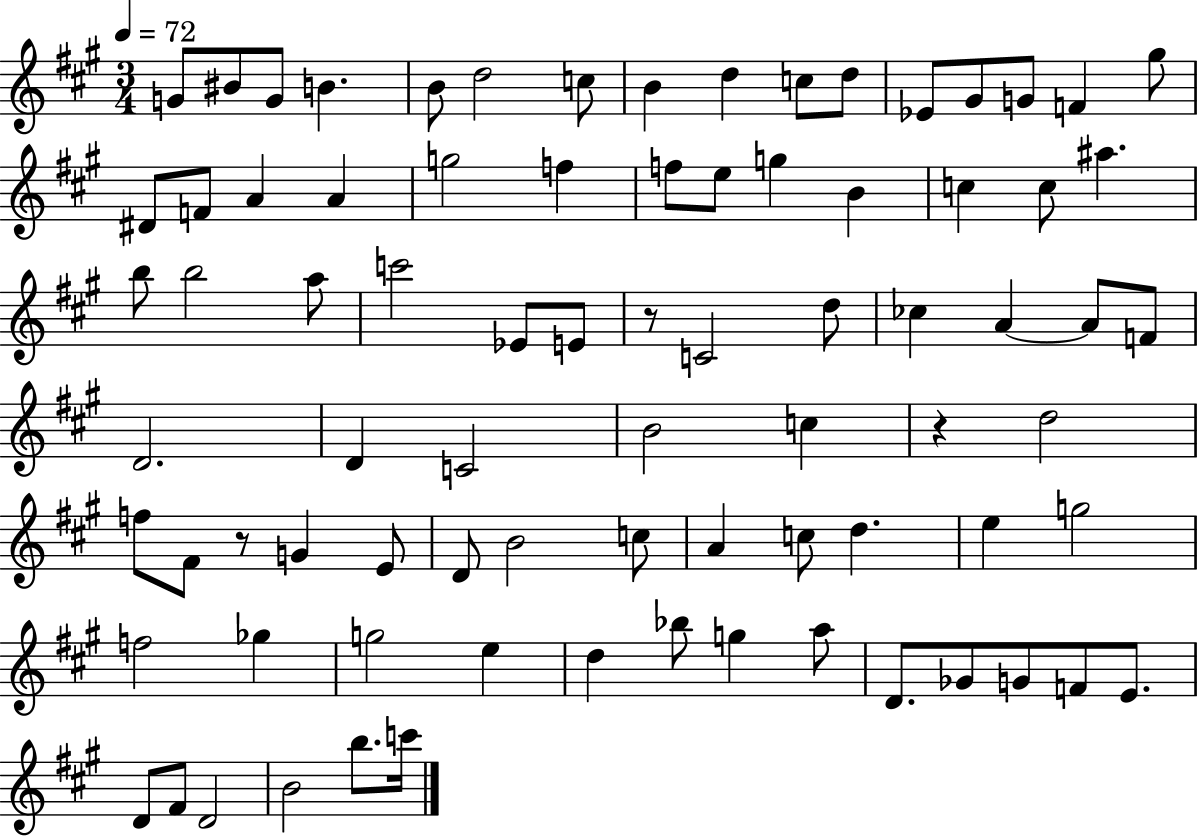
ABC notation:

X:1
T:
M:3/4
L:1/8
Q:1/4=72
K:A
=G ^B =G =B3 | B d4 =c | B2 d2 =c d | _E G =G =F2 ^g |
^D =F A2 A2 | =g4 =f2 | =f e =g2 B2 | =c2 =c ^a3 |
b b4 a | =c'4 _E =E | z =C4 d | _c2 A2- A =F |
D6 | D2 =C4 | B4 =c2 | z2 d4 |
=f ^F z =G2 E | D B4 =c | A2 =c d3 | e2 =g4 |
=f4 _g2 | =g4 e2 | d2 _b =g2 a | D3/2 _G =G =F E3/2 |
D F D4 | B4 b3/2 =c'/2 |]